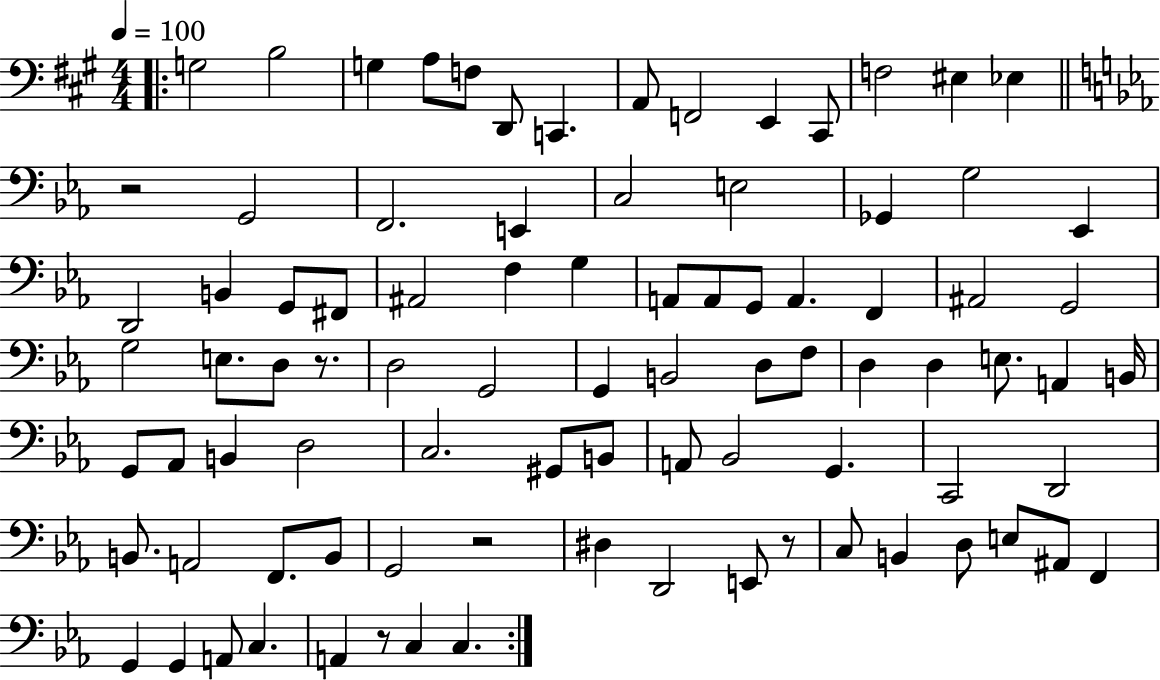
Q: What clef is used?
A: bass